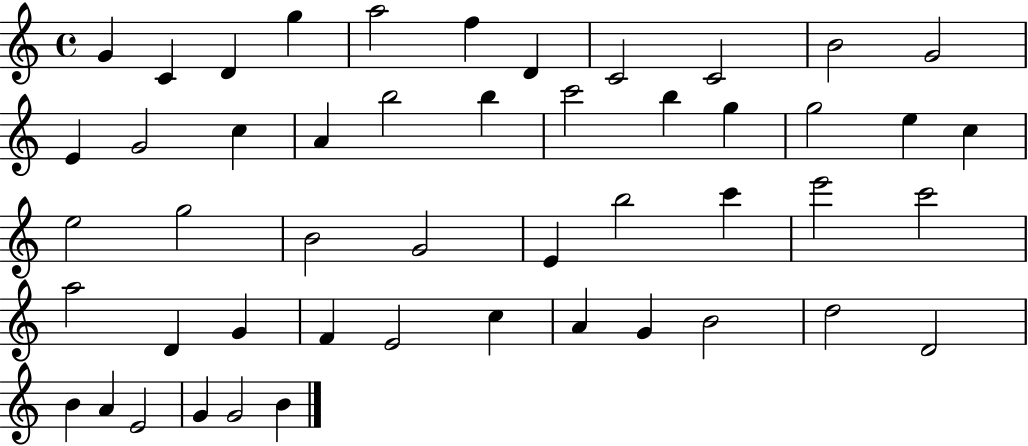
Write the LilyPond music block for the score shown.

{
  \clef treble
  \time 4/4
  \defaultTimeSignature
  \key c \major
  g'4 c'4 d'4 g''4 | a''2 f''4 d'4 | c'2 c'2 | b'2 g'2 | \break e'4 g'2 c''4 | a'4 b''2 b''4 | c'''2 b''4 g''4 | g''2 e''4 c''4 | \break e''2 g''2 | b'2 g'2 | e'4 b''2 c'''4 | e'''2 c'''2 | \break a''2 d'4 g'4 | f'4 e'2 c''4 | a'4 g'4 b'2 | d''2 d'2 | \break b'4 a'4 e'2 | g'4 g'2 b'4 | \bar "|."
}